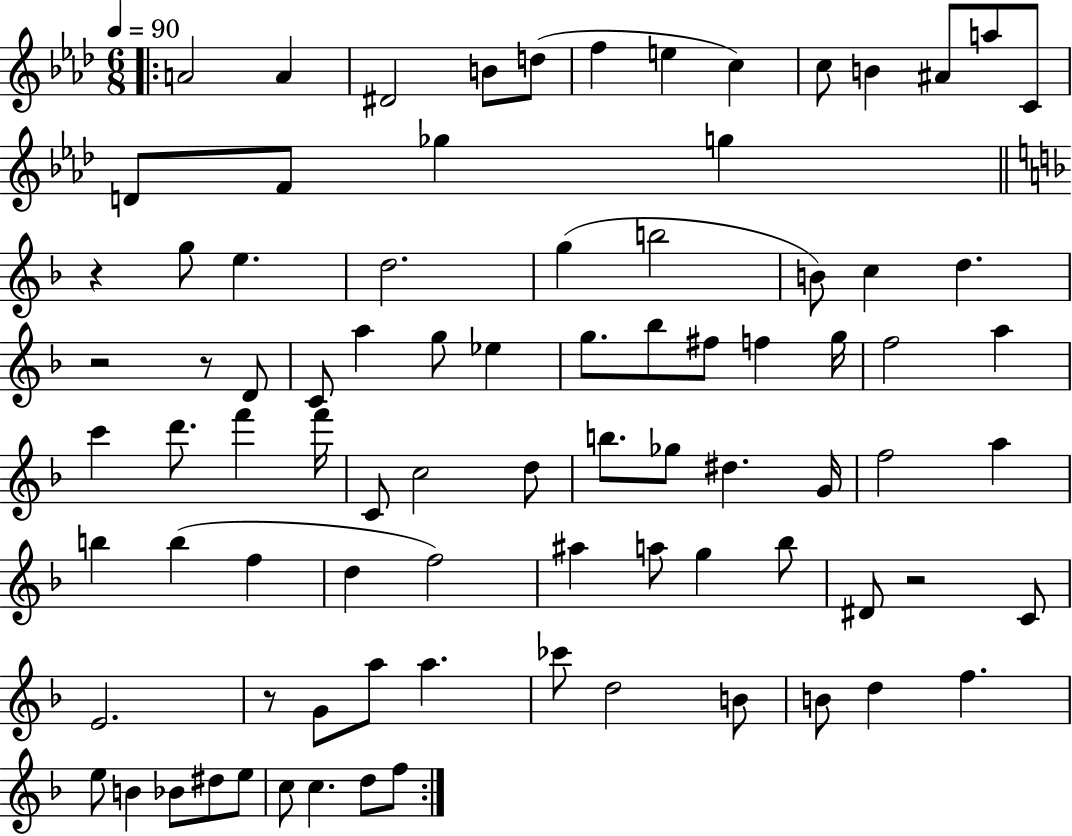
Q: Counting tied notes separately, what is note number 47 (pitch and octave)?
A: D#5